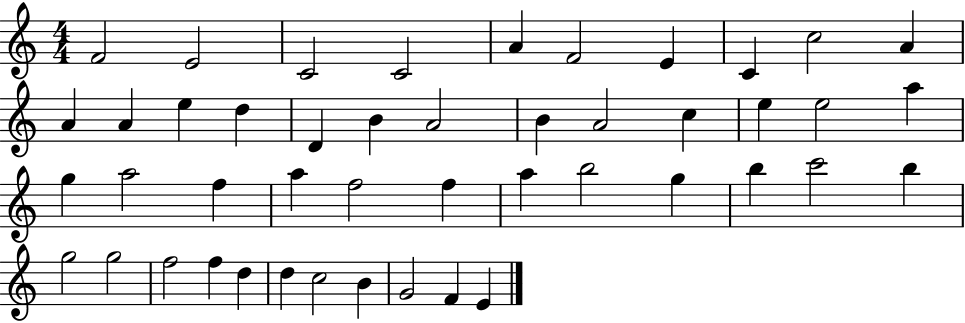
X:1
T:
M:4/4
L:1/8
K:C
F4 E4 | C4 C4 | A2 F4 E2 | C2 c4 A2 |
A2 A2 e2 d2 | D2 B2 A4 | B2 A4 c2 | e2 e4 a2 |
g2 a4 f2 | a2 f4 f2 | a2 b4 g2 | b2 c'4 b2 |
g4 g4 | f4 f2 d2 | d2 c4 B2 | G4 F2 E2 |]